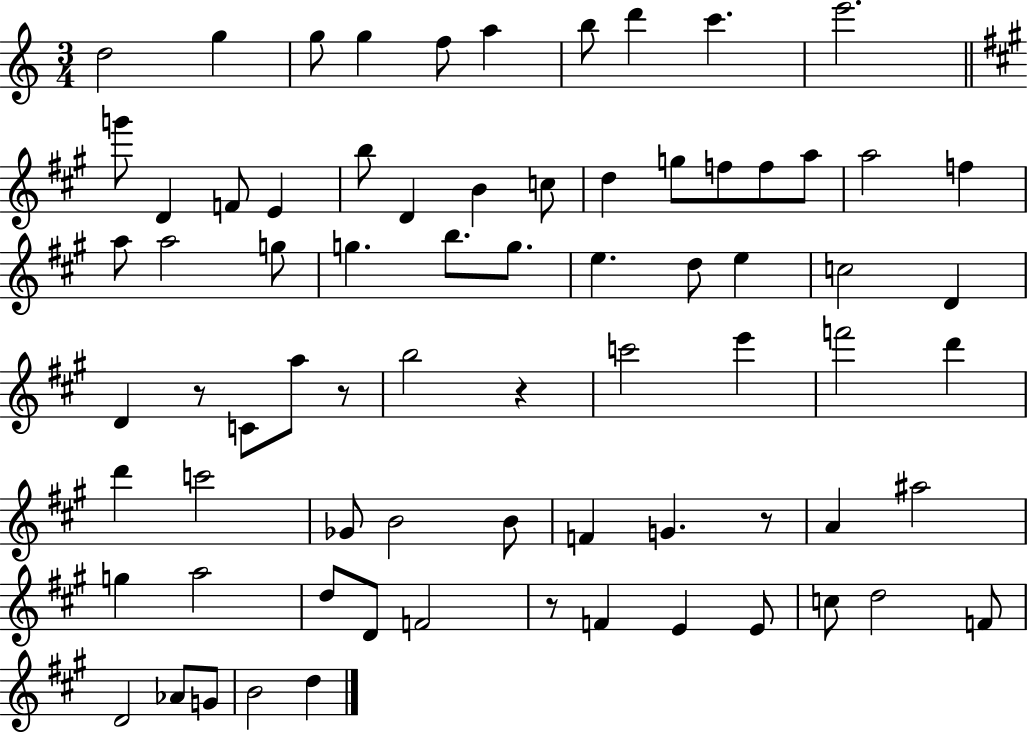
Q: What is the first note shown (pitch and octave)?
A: D5